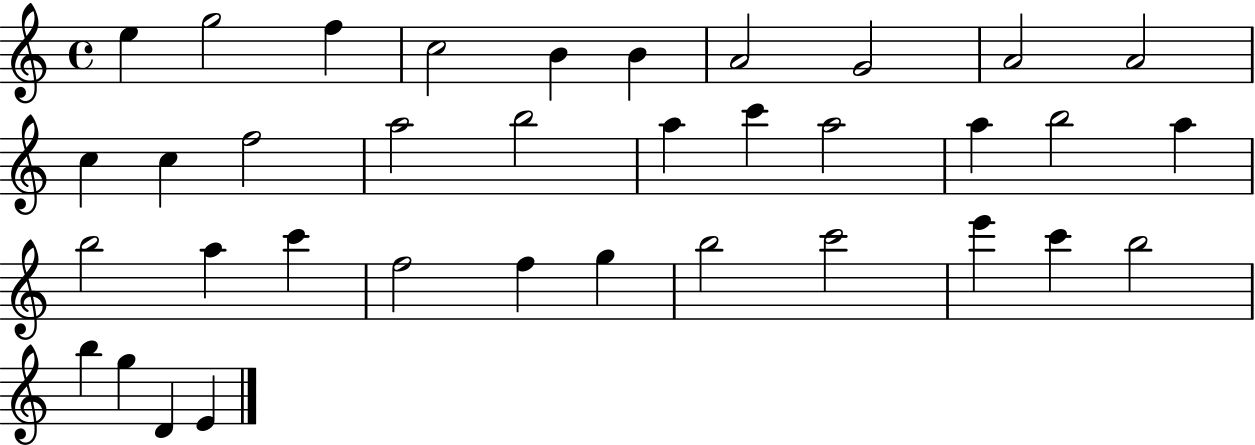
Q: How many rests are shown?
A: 0